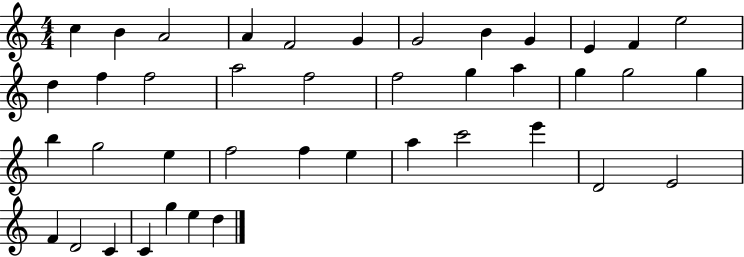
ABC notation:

X:1
T:
M:4/4
L:1/8
K:C
c2 B2 A4 | A2 F4 G2 | G4 B2 G2 | E2 F2 e4 |
d2 f2 f4 | a4 f4 | f4 g2 a2 | g2 g4 g2 |
b2 g4 e2 | f4 f2 e2 | a2 c'4 e'2 | D4 E4 |
F2 D4 C2 | C2 g2 e2 d2 |]